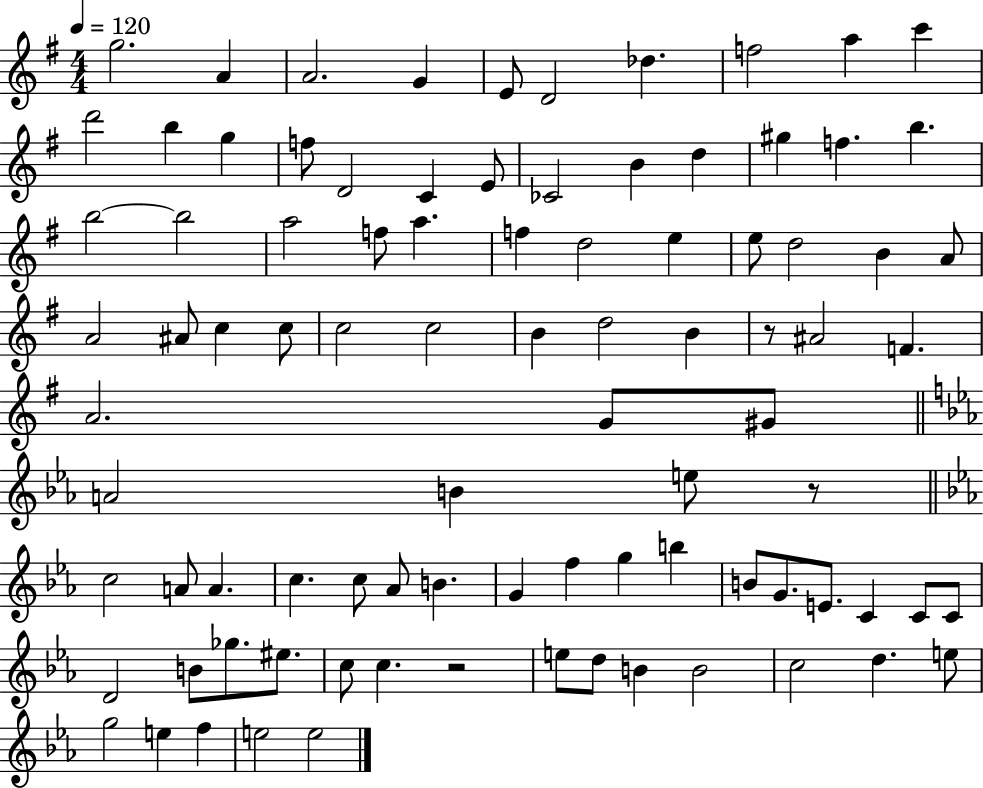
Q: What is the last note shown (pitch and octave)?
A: E5